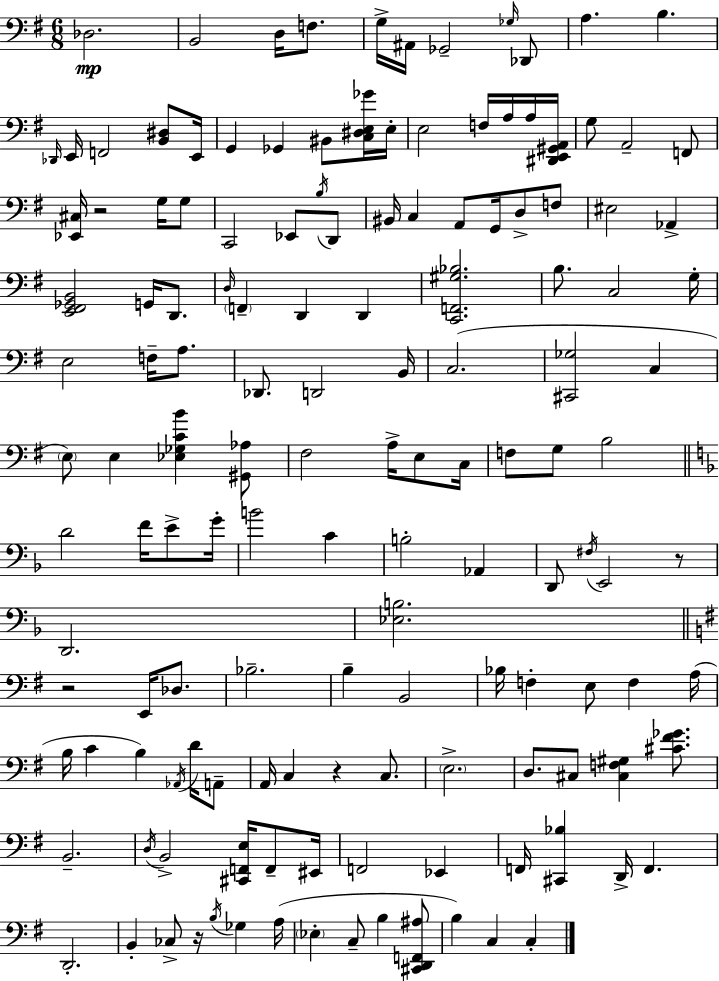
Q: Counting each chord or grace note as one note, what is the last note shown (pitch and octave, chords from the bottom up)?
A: C3